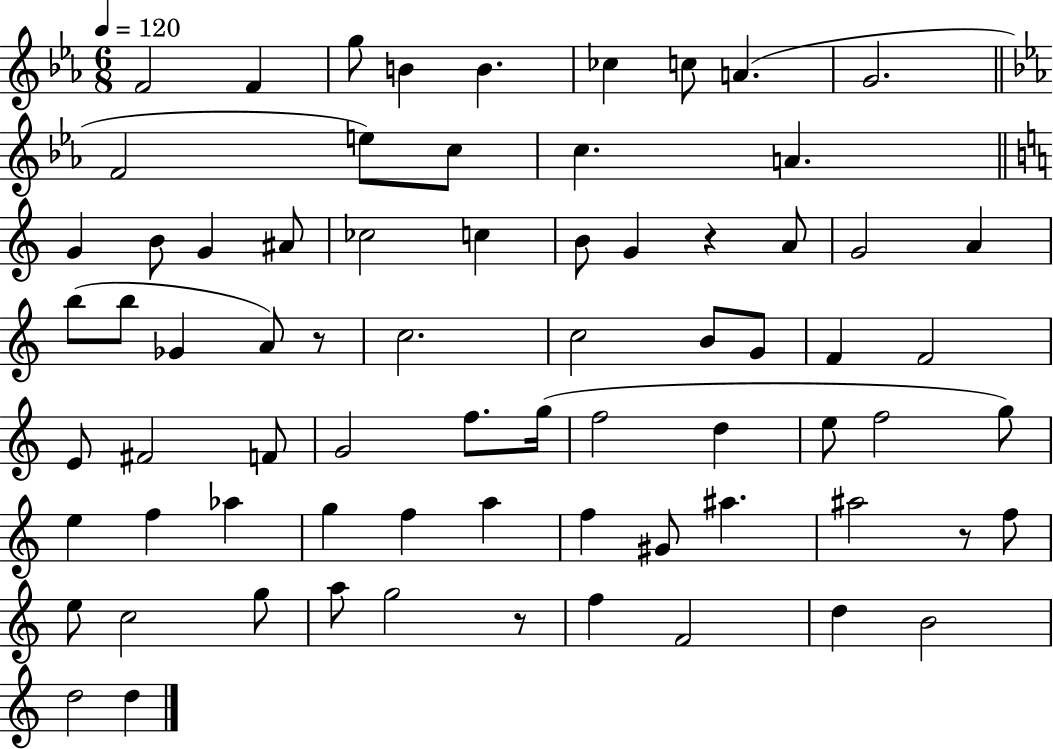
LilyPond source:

{
  \clef treble
  \numericTimeSignature
  \time 6/8
  \key ees \major
  \tempo 4 = 120
  f'2 f'4 | g''8 b'4 b'4. | ces''4 c''8 a'4.( | g'2. | \break \bar "||" \break \key ees \major f'2 e''8) c''8 | c''4. a'4. | \bar "||" \break \key a \minor g'4 b'8 g'4 ais'8 | ces''2 c''4 | b'8 g'4 r4 a'8 | g'2 a'4 | \break b''8( b''8 ges'4 a'8) r8 | c''2. | c''2 b'8 g'8 | f'4 f'2 | \break e'8 fis'2 f'8 | g'2 f''8. g''16( | f''2 d''4 | e''8 f''2 g''8) | \break e''4 f''4 aes''4 | g''4 f''4 a''4 | f''4 gis'8 ais''4. | ais''2 r8 f''8 | \break e''8 c''2 g''8 | a''8 g''2 r8 | f''4 f'2 | d''4 b'2 | \break d''2 d''4 | \bar "|."
}